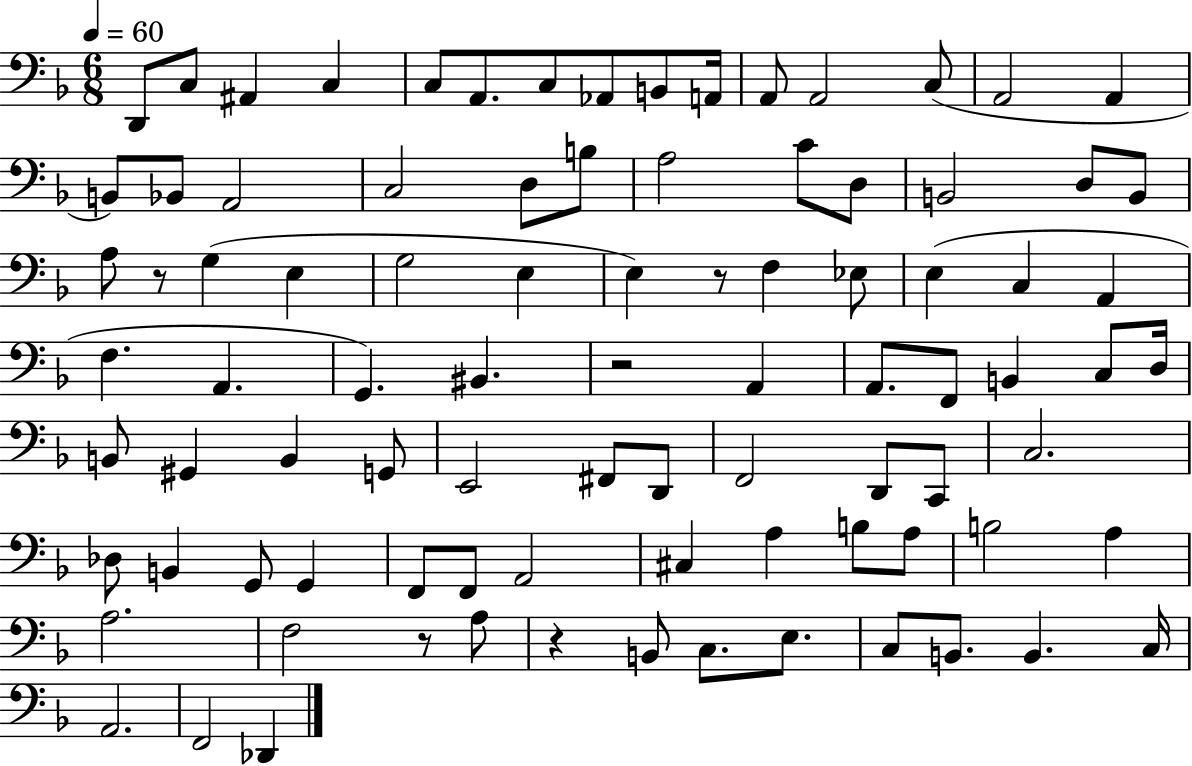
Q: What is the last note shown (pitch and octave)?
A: Db2